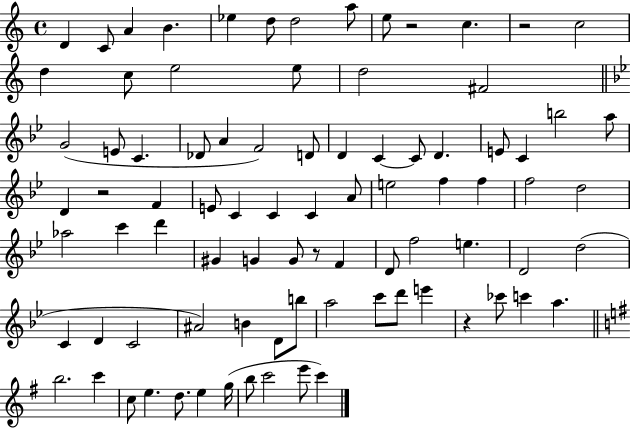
{
  \clef treble
  \time 4/4
  \defaultTimeSignature
  \key c \major
  d'4 c'8 a'4 b'4. | ees''4 d''8 d''2 a''8 | e''8 r2 c''4. | r2 c''2 | \break d''4 c''8 e''2 e''8 | d''2 fis'2 | \bar "||" \break \key g \minor g'2( e'8 c'4. | des'8 a'4 f'2) d'8 | d'4 c'4~ c'8 d'4. | e'8 c'4 b''2 a''8 | \break d'4 r2 f'4 | e'8 c'4 c'4 c'4 a'8 | e''2 f''4 f''4 | f''2 d''2 | \break aes''2 c'''4 d'''4 | gis'4 g'4 g'8 r8 f'4 | d'8 f''2 e''4. | d'2 d''2( | \break c'4 d'4 c'2 | ais'2) b'4 d'8 b''8 | a''2 c'''8 d'''8 e'''4 | r4 ces'''8 c'''4 a''4. | \break \bar "||" \break \key g \major b''2. c'''4 | c''8 e''4. d''8. e''4 g''16( | b''8 c'''2 e'''8 c'''4) | \bar "|."
}